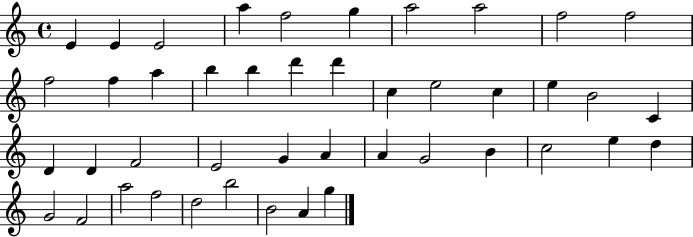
E4/q E4/q E4/h A5/q F5/h G5/q A5/h A5/h F5/h F5/h F5/h F5/q A5/q B5/q B5/q D6/q D6/q C5/q E5/h C5/q E5/q B4/h C4/q D4/q D4/q F4/h E4/h G4/q A4/q A4/q G4/h B4/q C5/h E5/q D5/q G4/h F4/h A5/h F5/h D5/h B5/h B4/h A4/q G5/q